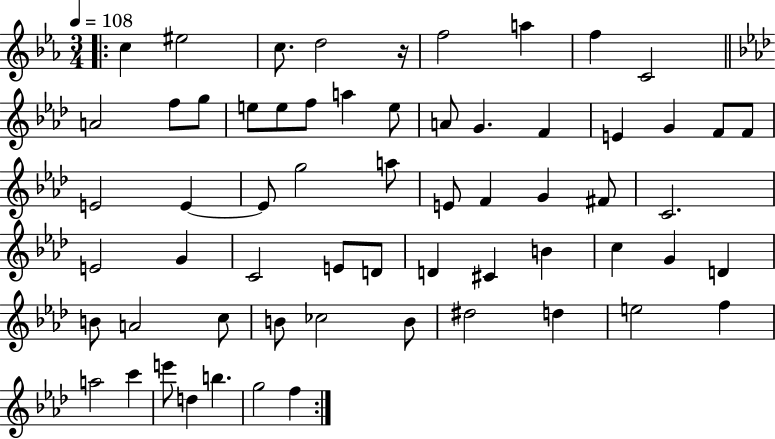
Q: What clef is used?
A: treble